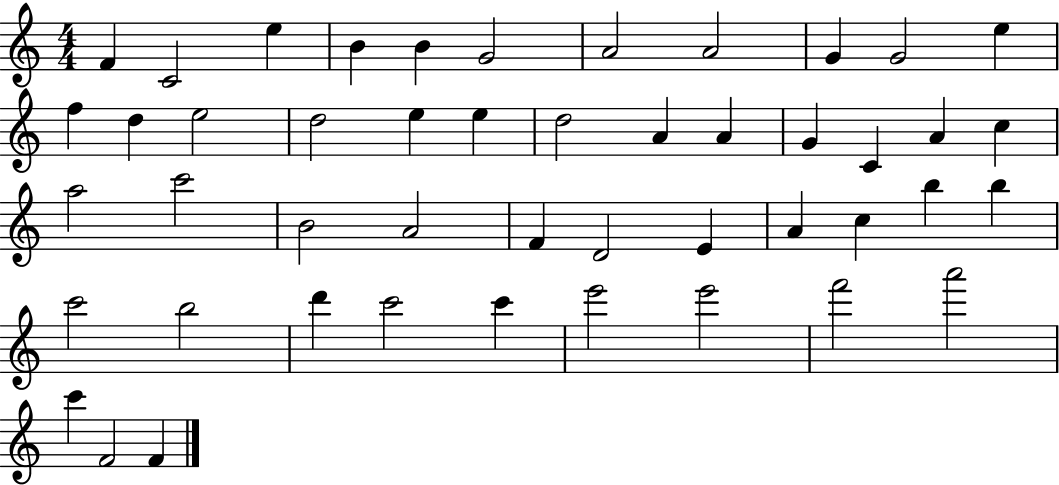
{
  \clef treble
  \numericTimeSignature
  \time 4/4
  \key c \major
  f'4 c'2 e''4 | b'4 b'4 g'2 | a'2 a'2 | g'4 g'2 e''4 | \break f''4 d''4 e''2 | d''2 e''4 e''4 | d''2 a'4 a'4 | g'4 c'4 a'4 c''4 | \break a''2 c'''2 | b'2 a'2 | f'4 d'2 e'4 | a'4 c''4 b''4 b''4 | \break c'''2 b''2 | d'''4 c'''2 c'''4 | e'''2 e'''2 | f'''2 a'''2 | \break c'''4 f'2 f'4 | \bar "|."
}